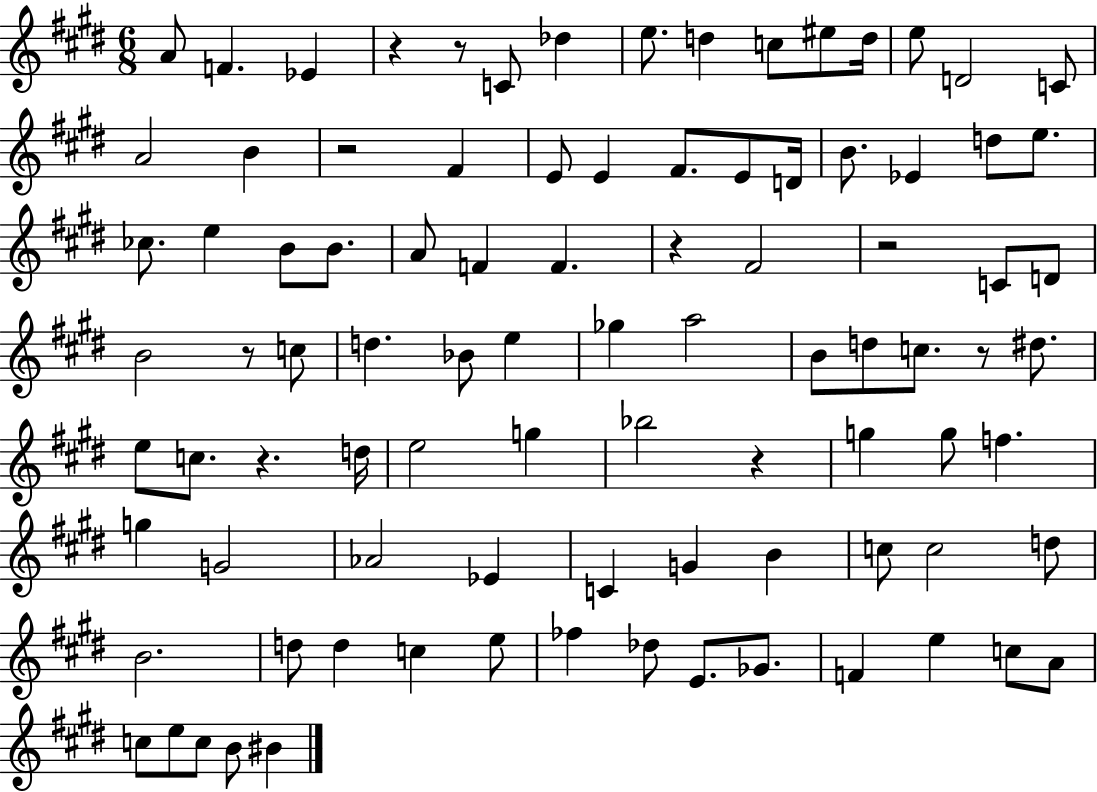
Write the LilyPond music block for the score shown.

{
  \clef treble
  \numericTimeSignature
  \time 6/8
  \key e \major
  a'8 f'4. ees'4 | r4 r8 c'8 des''4 | e''8. d''4 c''8 eis''8 d''16 | e''8 d'2 c'8 | \break a'2 b'4 | r2 fis'4 | e'8 e'4 fis'8. e'8 d'16 | b'8. ees'4 d''8 e''8. | \break ces''8. e''4 b'8 b'8. | a'8 f'4 f'4. | r4 fis'2 | r2 c'8 d'8 | \break b'2 r8 c''8 | d''4. bes'8 e''4 | ges''4 a''2 | b'8 d''8 c''8. r8 dis''8. | \break e''8 c''8. r4. d''16 | e''2 g''4 | bes''2 r4 | g''4 g''8 f''4. | \break g''4 g'2 | aes'2 ees'4 | c'4 g'4 b'4 | c''8 c''2 d''8 | \break b'2. | d''8 d''4 c''4 e''8 | fes''4 des''8 e'8. ges'8. | f'4 e''4 c''8 a'8 | \break c''8 e''8 c''8 b'8 bis'4 | \bar "|."
}